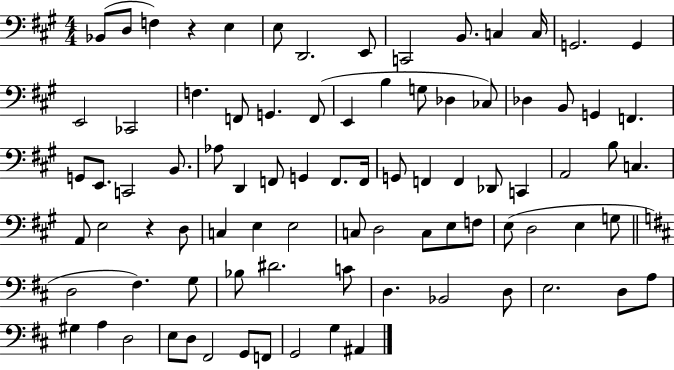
{
  \clef bass
  \numericTimeSignature
  \time 4/4
  \key a \major
  bes,8( d8 f4) r4 e4 | e8 d,2. e,8 | c,2 b,8. c4 c16 | g,2. g,4 | \break e,2 ces,2 | f4. f,8 g,4. f,8( | e,4 b4 g8 des4 ces8) | des4 b,8 g,4 f,4. | \break g,8 e,8. c,2 b,8. | aes8 d,4 f,8 g,4 f,8. f,16 | g,8 f,4 f,4 des,8 c,4 | a,2 b8 c4. | \break a,8 e2 r4 d8 | c4 e4 e2 | c8 d2 c8 e8 f8 | e8( d2 e4 g8 | \break \bar "||" \break \key b \minor d2 fis4.) g8 | bes8 dis'2. c'8 | d4. bes,2 d8 | e2. d8 a8 | \break gis4 a4 d2 | e8 d8 fis,2 g,8 f,8 | g,2 g4 ais,4 | \bar "|."
}